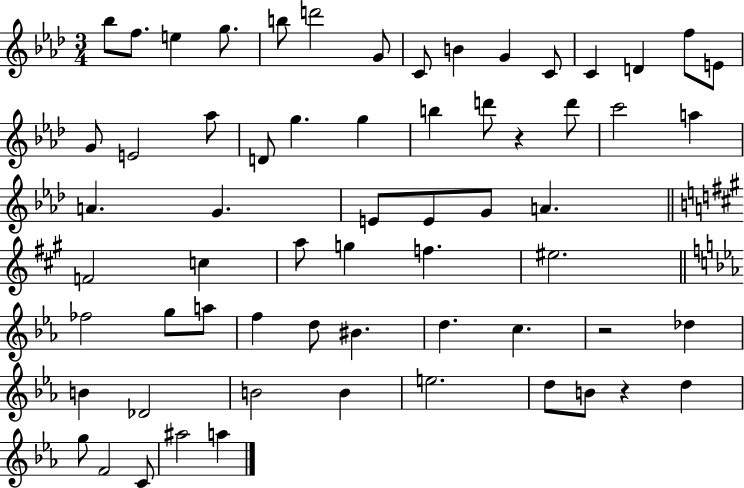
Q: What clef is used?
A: treble